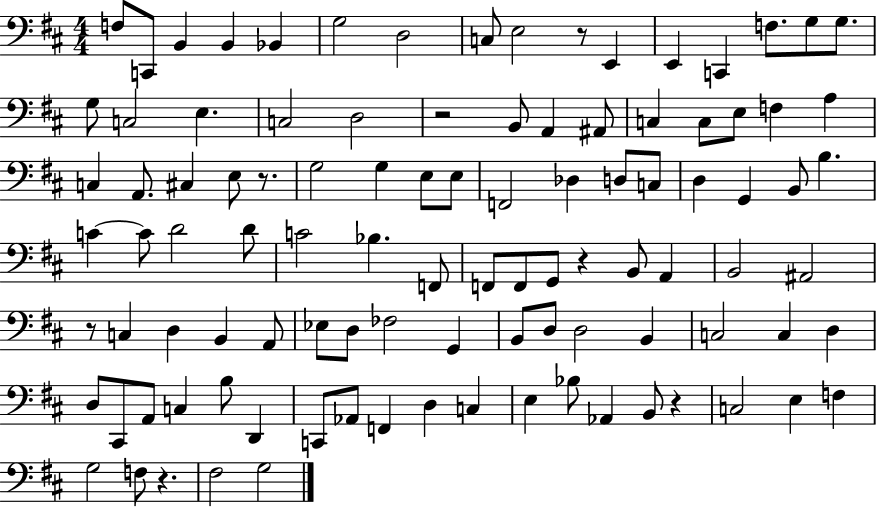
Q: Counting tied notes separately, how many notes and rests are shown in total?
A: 102